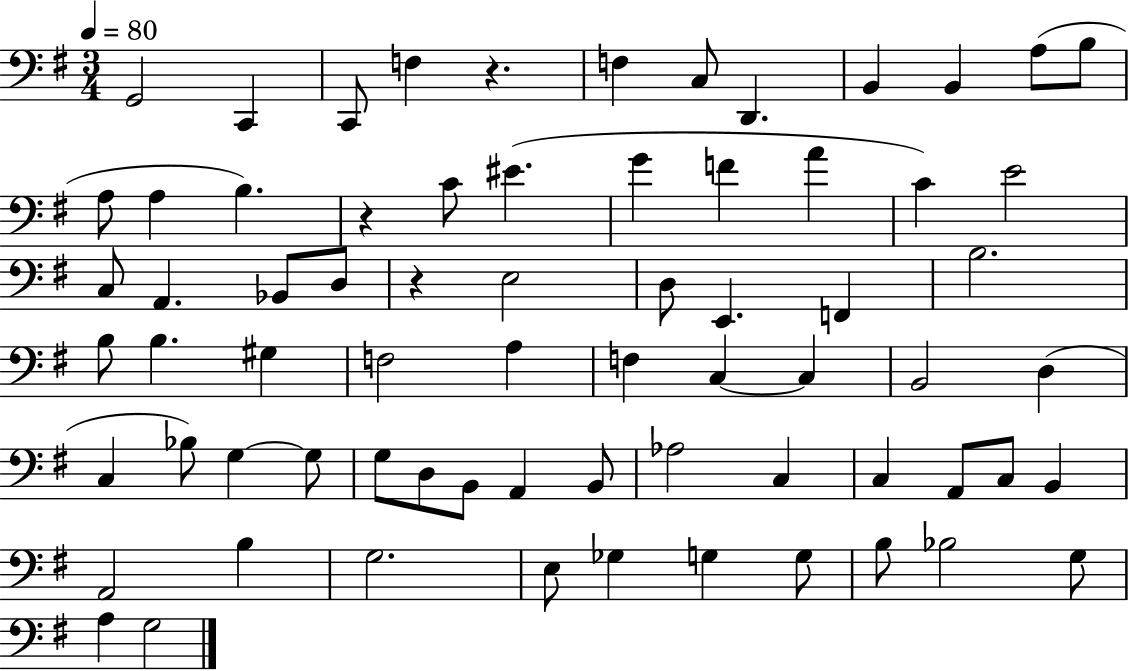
G2/h C2/q C2/e F3/q R/q. F3/q C3/e D2/q. B2/q B2/q A3/e B3/e A3/e A3/q B3/q. R/q C4/e E#4/q. G4/q F4/q A4/q C4/q E4/h C3/e A2/q. Bb2/e D3/e R/q E3/h D3/e E2/q. F2/q B3/h. B3/e B3/q. G#3/q F3/h A3/q F3/q C3/q C3/q B2/h D3/q C3/q Bb3/e G3/q G3/e G3/e D3/e B2/e A2/q B2/e Ab3/h C3/q C3/q A2/e C3/e B2/q A2/h B3/q G3/h. E3/e Gb3/q G3/q G3/e B3/e Bb3/h G3/e A3/q G3/h